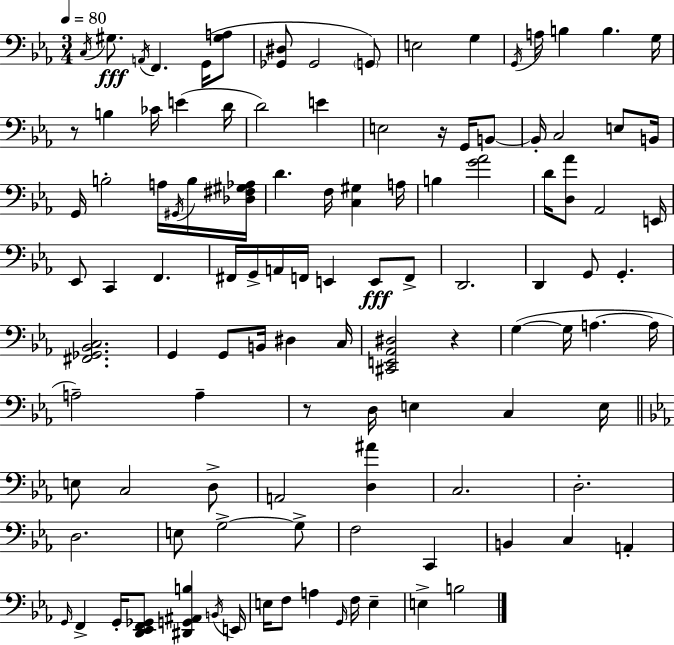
{C3/s} G#3/e. {A2/s} F2/q. G2/s [G#3,A3]/e [Gb2,D#3]/e Gb2/h G2/e E3/h G3/q {G2/s} A3/s B3/q B3/q. G3/s R/e B3/q Cb4/s E4/q D4/s D4/h E4/q E3/h R/s G2/s B2/e B2/s C3/h E3/e B2/s G2/s B3/h A3/s {G#2/s} B3/s [Db3,F#3,G#3,Ab3]/s D4/q. F3/s [C3,G#3]/q A3/s B3/q [G4,Ab4]/h D4/s [D3,Ab4]/e Ab2/h E2/s Eb2/e C2/q F2/q. F#2/s G2/s A2/s F2/s E2/q E2/e F2/e D2/h. D2/q G2/e G2/q. [F#2,Gb2,Bb2,C3]/h. G2/q G2/e B2/s D#3/q C3/s [C#2,E2,Ab2,D#3]/h R/q G3/q G3/s A3/q. A3/s A3/h A3/q R/e D3/s E3/q C3/q E3/s E3/e C3/h D3/e A2/h [D3,A#4]/q C3/h. D3/h. D3/h. E3/e G3/h G3/e F3/h C2/q B2/q C3/q A2/q {G2/s} F2/q G2/s [D2,Eb2,F2,Gb2]/e [D#2,G2,A#2,B3]/q {B2/s} E2/s E3/s F3/e A3/q {G2/s} F3/s E3/q E3/q B3/h